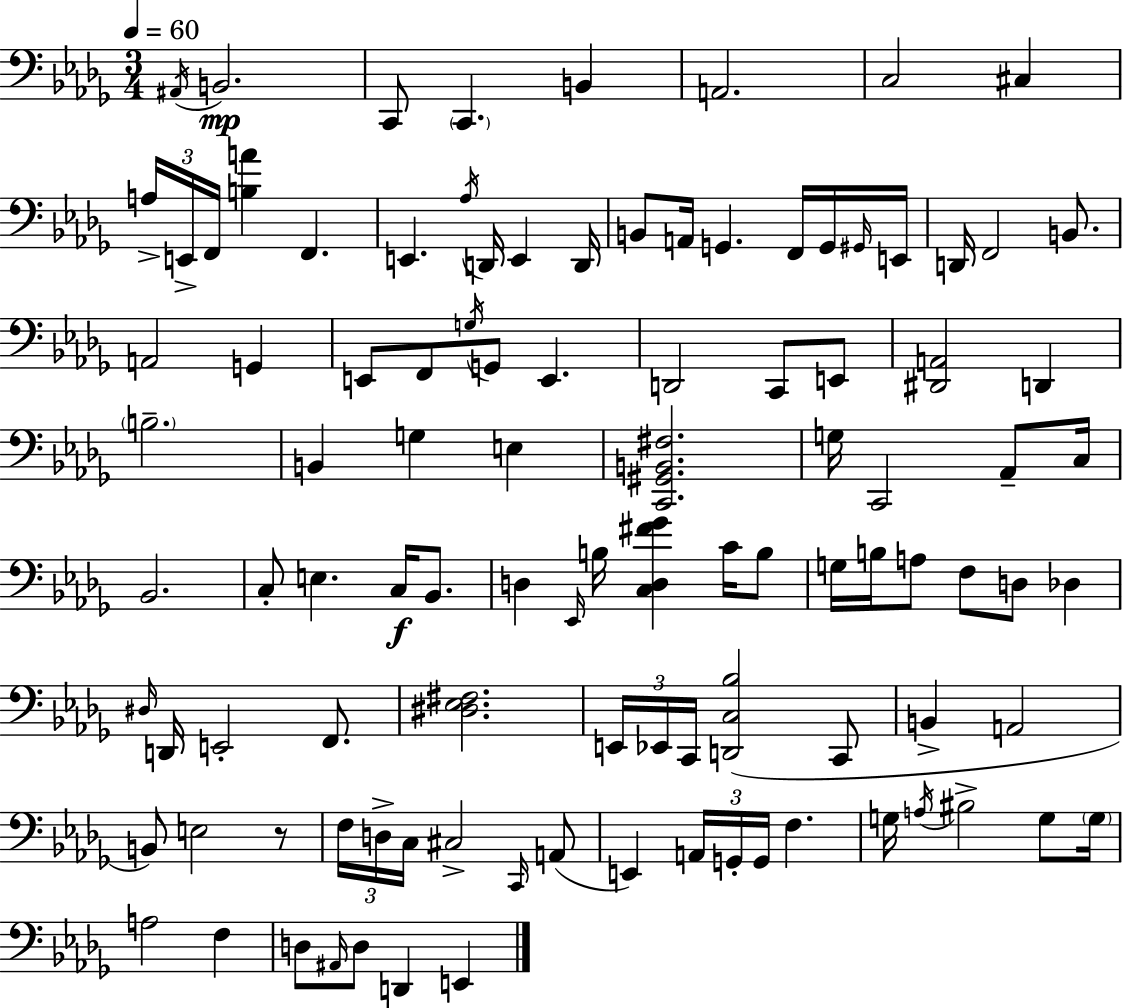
{A#2/s} B2/h. C2/e C2/q. B2/q A2/h. C3/h C#3/q 3(A3/s E2/s F2/s) [B3,A4]/q F2/q. E2/q. {Ab3/s} D2/s E2/q D2/s B2/e A2/s G2/q. F2/s G2/s {G#2/s} E2/s D2/s F2/h B2/e. A2/h G2/q E2/e F2/e {G3/s} G2/e E2/q. D2/h C2/e E2/e [D#2,A2]/h D2/q B3/h. B2/q G3/q E3/q [C2,G#2,B2,F#3]/h. G3/s C2/h Ab2/e C3/s Bb2/h. C3/e E3/q. C3/s Bb2/e. D3/q {Eb2/s} B3/s [C3,D3,F#4,Gb4]/q C4/s B3/e G3/s B3/s A3/e F3/e D3/e Db3/q {D#3/s} D2/s E2/h F2/e. [D#3,Eb3,F#3]/h. 3(E2/s Eb2/s C2/s) [D2,C3,Bb3]/h C2/e B2/q A2/h B2/e E3/h R/e 3(F3/s D3/s C3/s) C#3/h {C2/s} A2/e E2/q 3(A2/s G2/s G2/s) F3/q. G3/s {A3/s} B#3/h G3/e G3/s A3/h F3/q D3/e {A#2/s} D3/e D2/q E2/q